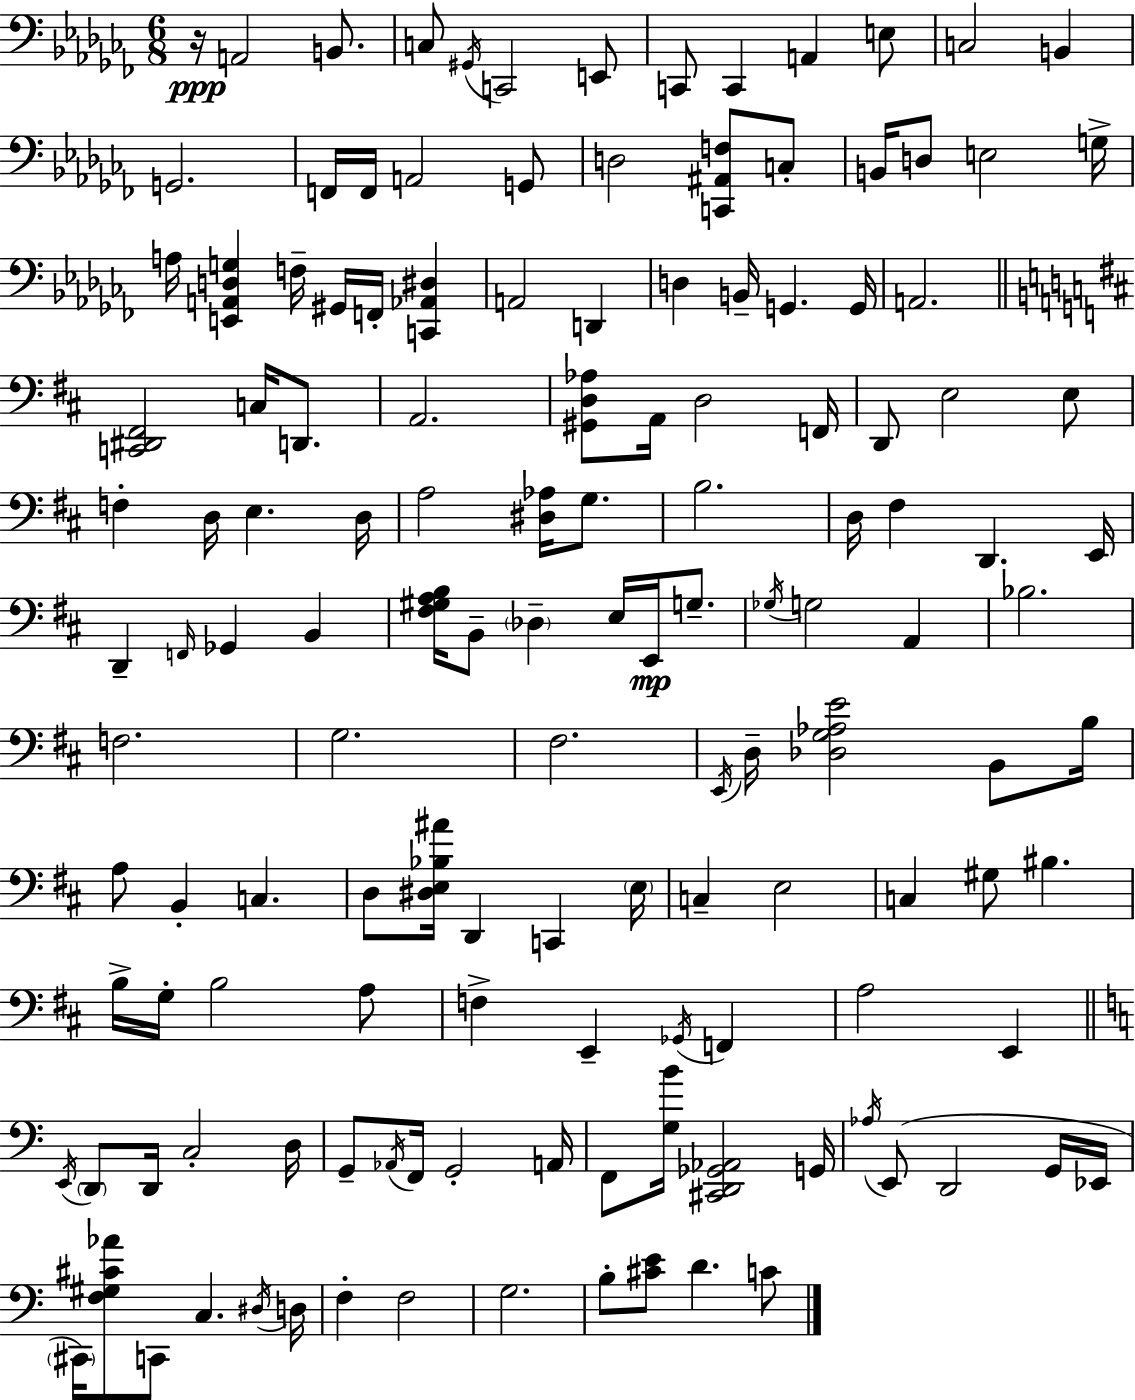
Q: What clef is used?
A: bass